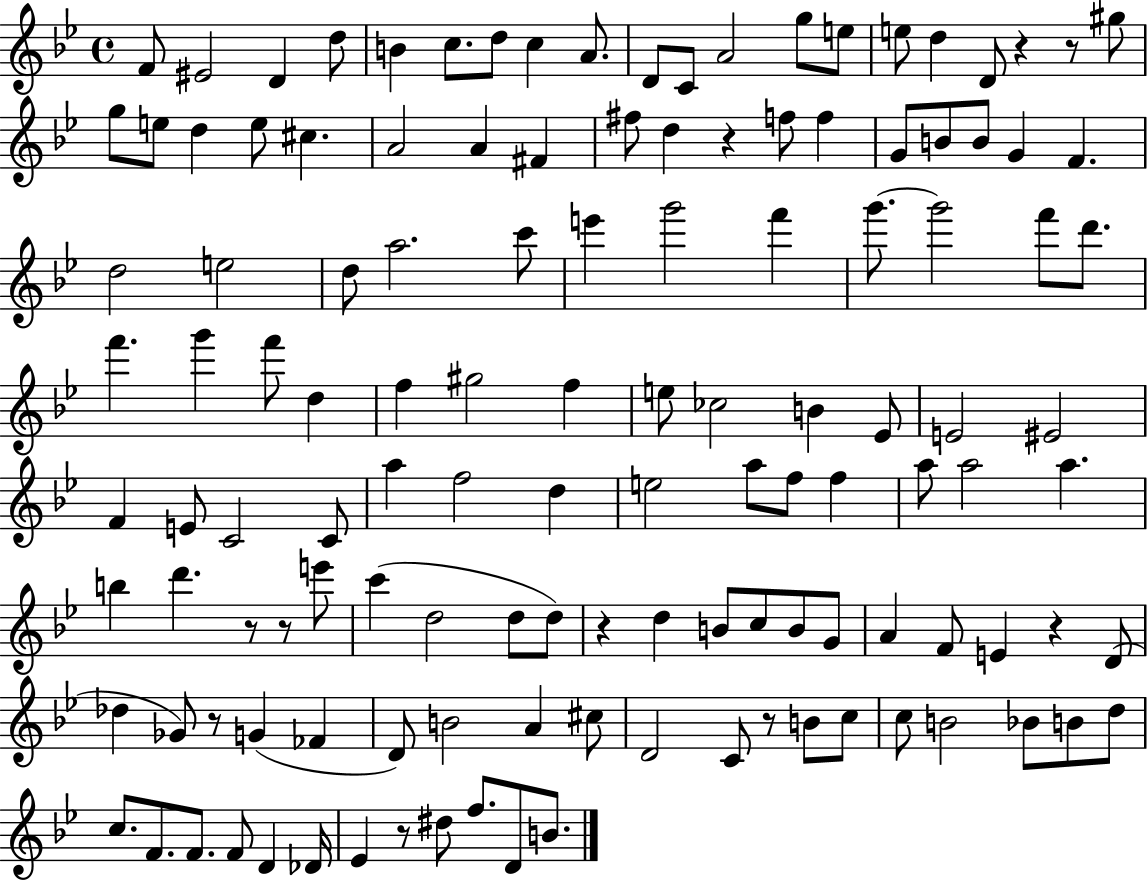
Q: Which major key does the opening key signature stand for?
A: Bb major